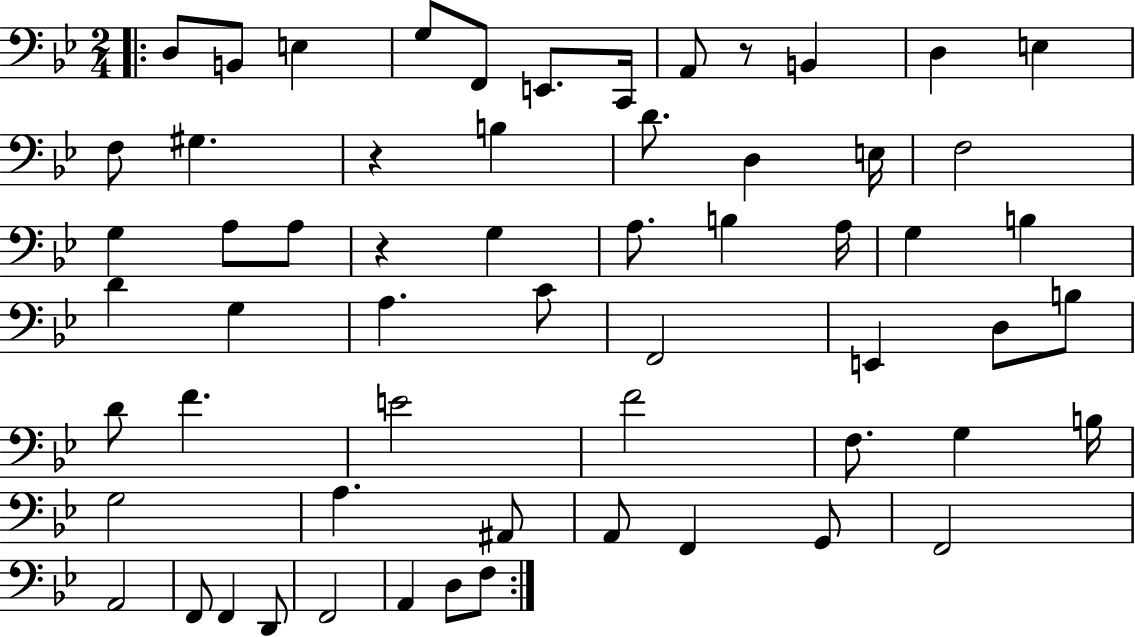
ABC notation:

X:1
T:
M:2/4
L:1/8
K:Bb clef=bass
|: D, =B,, =E,2 | G, F,, =E,,3/2 C,,/2 | A,, z =B,,2 | D,2 =E,2 |
F, ^G,3 | z2 =B,2 | D3/2 D,2 =E,/2 | F,4 |
G,2 A, A, | z2 G,2 | A,3/2 =B,2 A,/2 | G,2 =B,2 |
D2 G,2 | A,3 C | F,,4 | =E,,2 D, =B, |
D F3 | =E4 | F4 | F,3/2 G,2 =B,/2 |
G,4 | A,3 ^A,, | A,, F,,2 G,, | F,,4 |
A,,4 | F,, F,,2 D,, | F,,4 | A,,2 D, F, :|